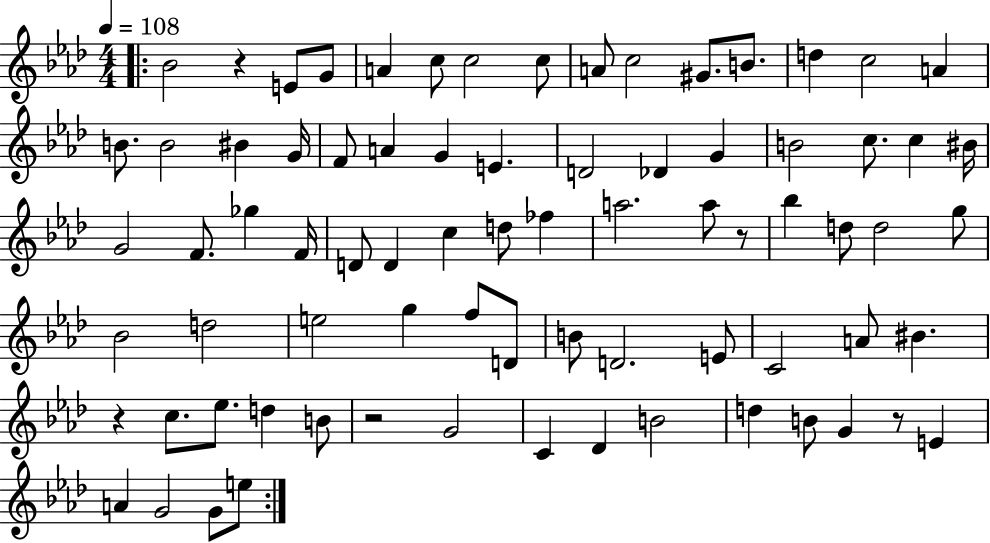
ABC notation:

X:1
T:
M:4/4
L:1/8
Q:1/4=108
K:Ab
|: B4 z2 =E G | =A2 c c4 c | =A c4 ^G3/2 =B3/2 | =d2 c4 =A2 |
=B3/2 =B4 ^B2 G/2 | F =A2 G2 =E3 | =D4 _D2 G2 | =B4 c3/2 c2 ^B/2 |
G4 F3/2 _g2 F/2 | =D =D2 c2 =d _f2 | =a6 =a z | b2 =d =d4 g |
B4 =d4 | =e4 g2 f =D | =B =D6 =E | C4 =A ^B3 |
z2 c3/2 e3/2 =d2 =B | z4 G4 | C2 D2 =B4 | =d2 =B G2 z =E2 |
=A2 G4 G =e :|